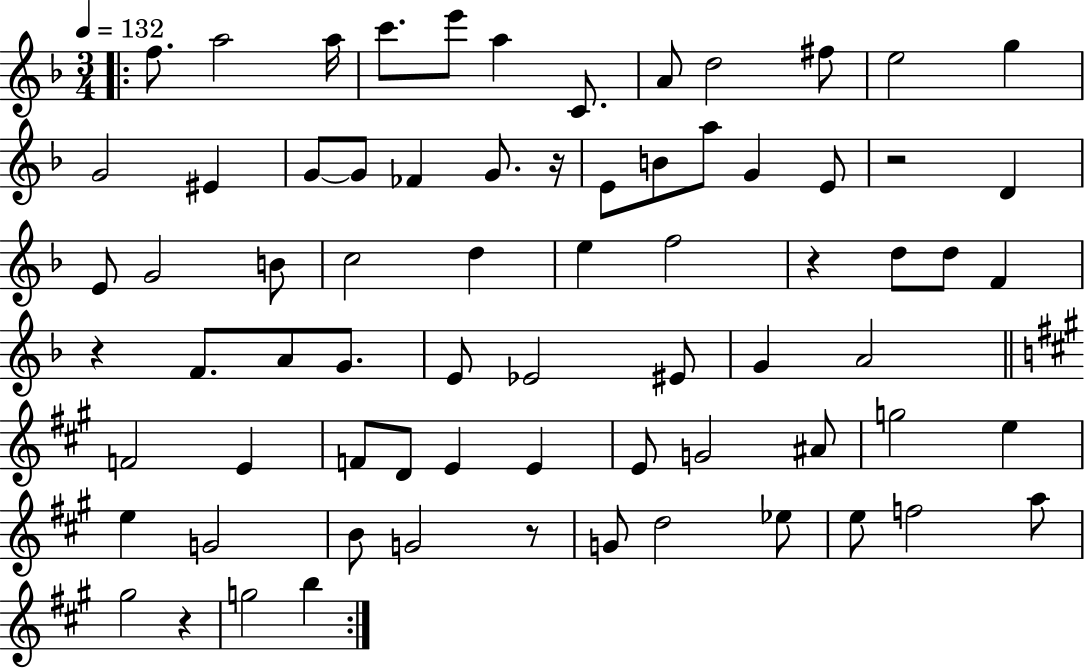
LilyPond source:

{
  \clef treble
  \numericTimeSignature
  \time 3/4
  \key f \major
  \tempo 4 = 132
  \repeat volta 2 { \bar ".|:" f''8. a''2 a''16 | c'''8. e'''8 a''4 c'8. | a'8 d''2 fis''8 | e''2 g''4 | \break g'2 eis'4 | g'8~ g'8 fes'4 g'8. r16 | e'8 b'8 a''8 g'4 e'8 | r2 d'4 | \break e'8 g'2 b'8 | c''2 d''4 | e''4 f''2 | r4 d''8 d''8 f'4 | \break r4 f'8. a'8 g'8. | e'8 ees'2 eis'8 | g'4 a'2 | \bar "||" \break \key a \major f'2 e'4 | f'8 d'8 e'4 e'4 | e'8 g'2 ais'8 | g''2 e''4 | \break e''4 g'2 | b'8 g'2 r8 | g'8 d''2 ees''8 | e''8 f''2 a''8 | \break gis''2 r4 | g''2 b''4 | }
}